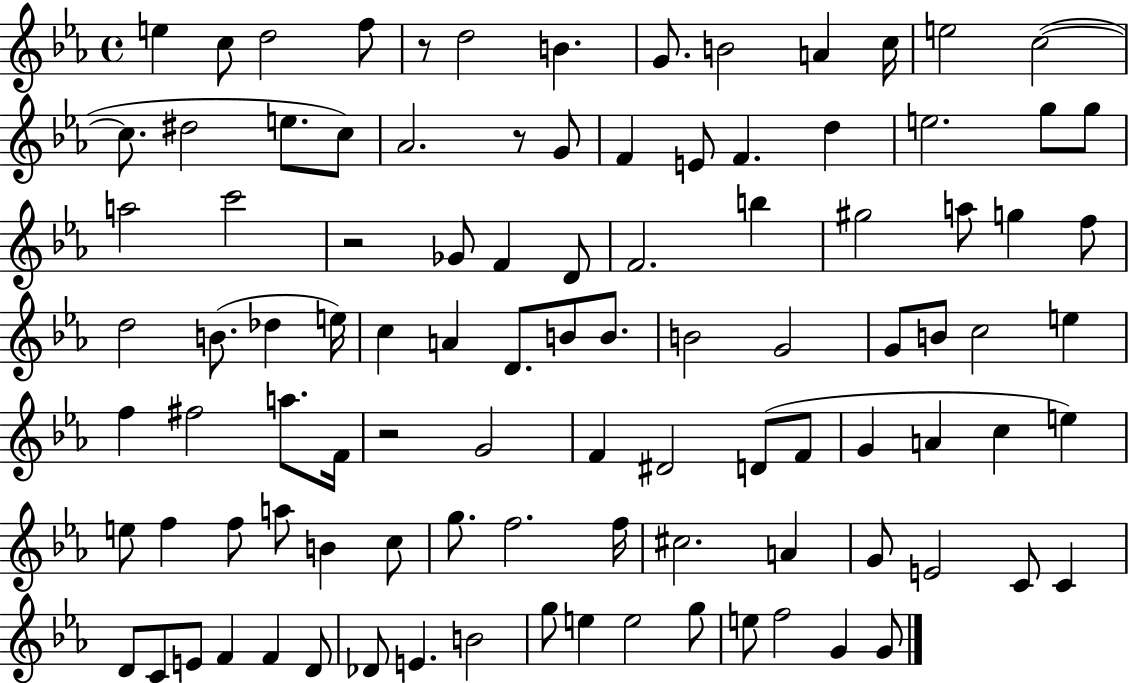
E5/q C5/e D5/h F5/e R/e D5/h B4/q. G4/e. B4/h A4/q C5/s E5/h C5/h C5/e. D#5/h E5/e. C5/e Ab4/h. R/e G4/e F4/q E4/e F4/q. D5/q E5/h. G5/e G5/e A5/h C6/h R/h Gb4/e F4/q D4/e F4/h. B5/q G#5/h A5/e G5/q F5/e D5/h B4/e. Db5/q E5/s C5/q A4/q D4/e. B4/e B4/e. B4/h G4/h G4/e B4/e C5/h E5/q F5/q F#5/h A5/e. F4/s R/h G4/h F4/q D#4/h D4/e F4/e G4/q A4/q C5/q E5/q E5/e F5/q F5/e A5/e B4/q C5/e G5/e. F5/h. F5/s C#5/h. A4/q G4/e E4/h C4/e C4/q D4/e C4/e E4/e F4/q F4/q D4/e Db4/e E4/q. B4/h G5/e E5/q E5/h G5/e E5/e F5/h G4/q G4/e